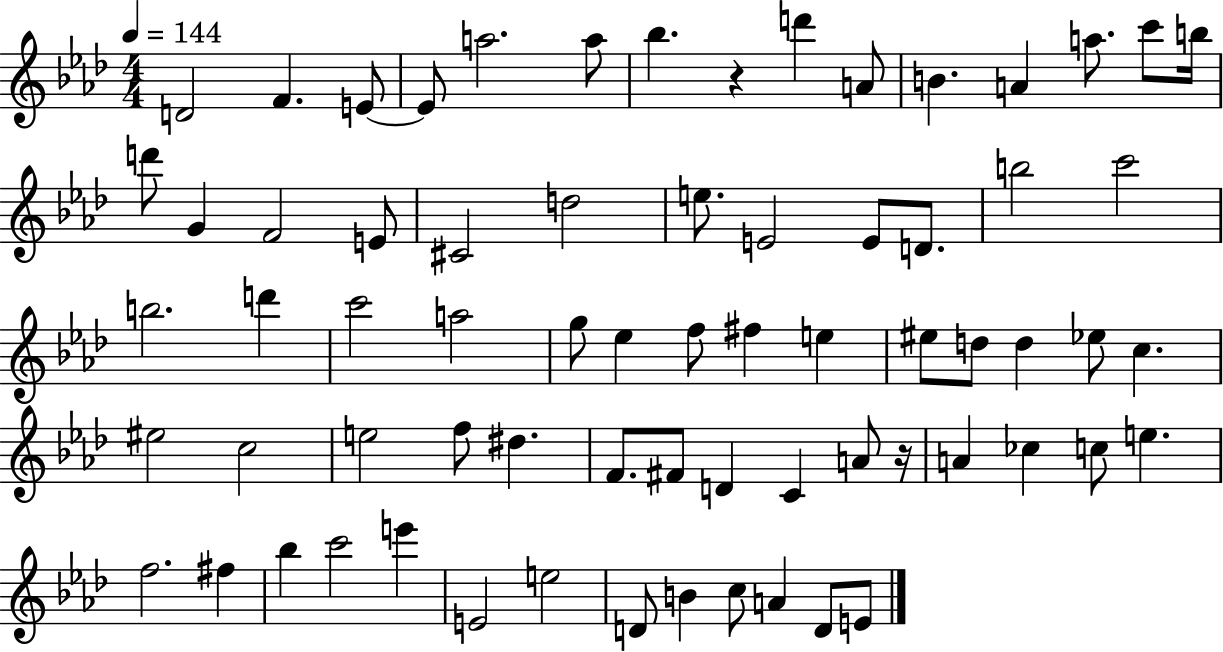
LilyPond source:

{
  \clef treble
  \numericTimeSignature
  \time 4/4
  \key aes \major
  \tempo 4 = 144
  d'2 f'4. e'8~ | e'8 a''2. a''8 | bes''4. r4 d'''4 a'8 | b'4. a'4 a''8. c'''8 b''16 | \break d'''8 g'4 f'2 e'8 | cis'2 d''2 | e''8. e'2 e'8 d'8. | b''2 c'''2 | \break b''2. d'''4 | c'''2 a''2 | g''8 ees''4 f''8 fis''4 e''4 | eis''8 d''8 d''4 ees''8 c''4. | \break eis''2 c''2 | e''2 f''8 dis''4. | f'8. fis'8 d'4 c'4 a'8 r16 | a'4 ces''4 c''8 e''4. | \break f''2. fis''4 | bes''4 c'''2 e'''4 | e'2 e''2 | d'8 b'4 c''8 a'4 d'8 e'8 | \break \bar "|."
}